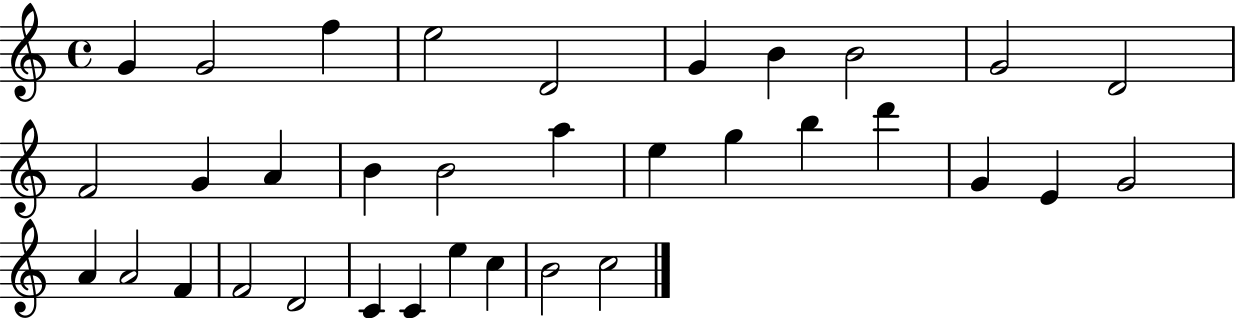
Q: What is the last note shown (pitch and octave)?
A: C5